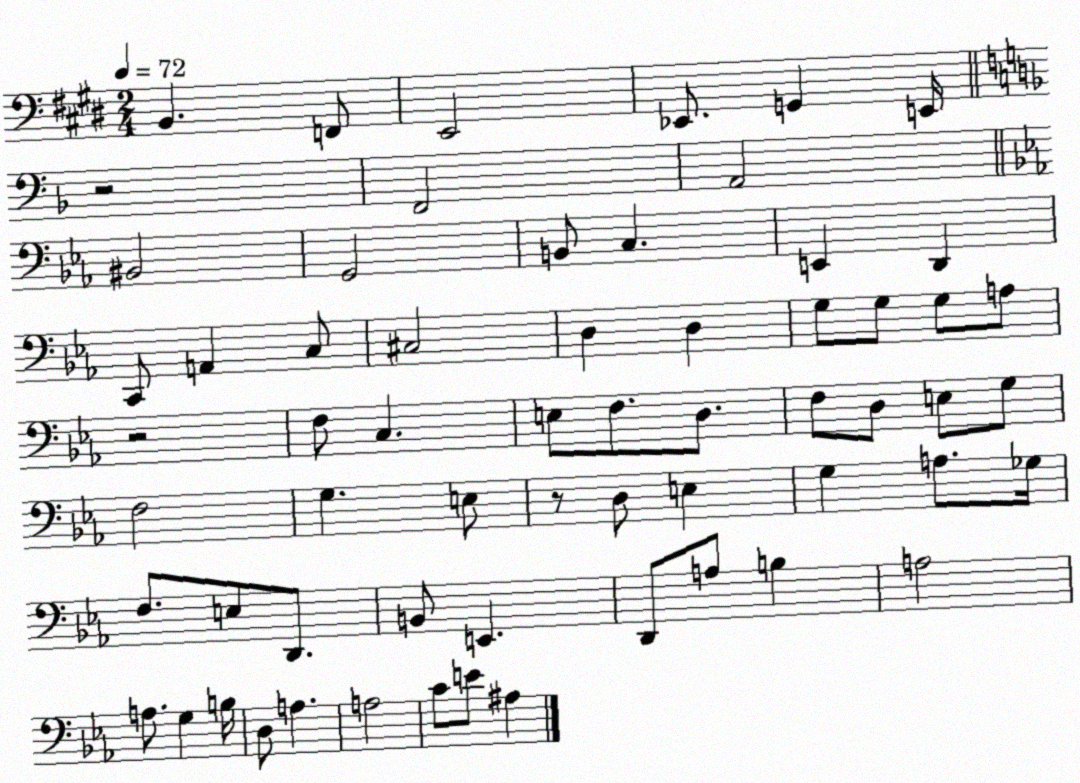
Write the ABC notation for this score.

X:1
T:
M:2/4
L:1/8
Q:1/4=72
K:E clef=bass
B,,3 =F,, | E,,4 | _E,,3/2 =G,,2 =E,,/2 ||
K:F clef=bass
z4 | F,,4 | A,,4 ||
K:Eb clef=bass
^B,,4 | G,,4 | =B,, C,3 | =E,,2 D,,2 |
C,, =A,,2 C, | ^C,4 | D,2 D,2 | G, G, G, =A, |
z4 | F, C,3 | =E, F,3/2 D,3/2 | F, D, =E, G, |
F,4 | G,3 =E, | z D, =E,2 | G,2 =A,3/2 _G,/2 |
F,3/2 =E, D,,3/2 | =B,, =E,,3 | D,, =A, =B,2 | =A,4 |
=A,3/2 G,2 =B,/2 | D, =A,3 | =A,4 | C =E ^A,2 |]